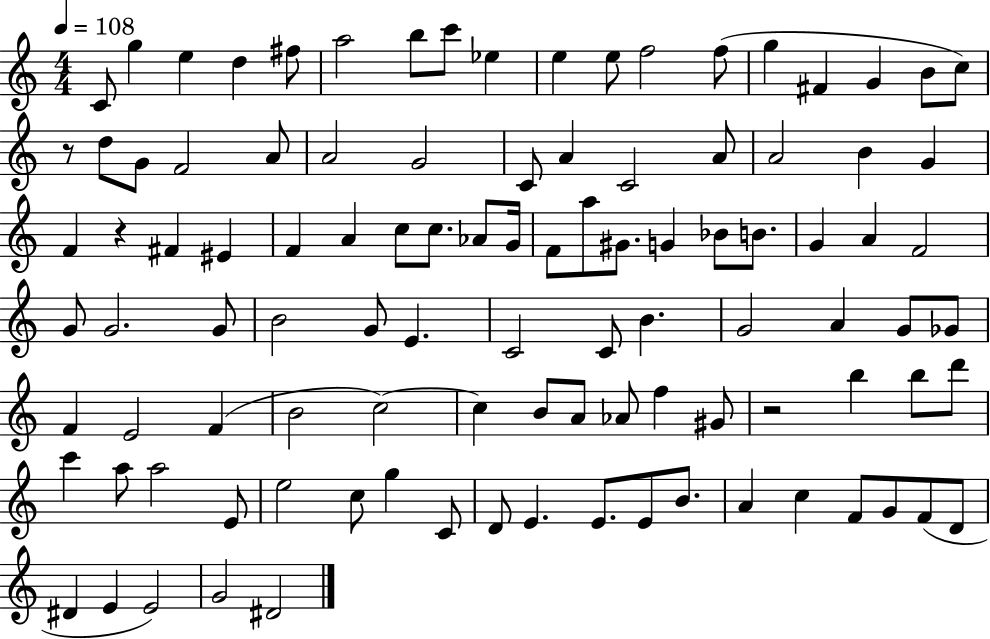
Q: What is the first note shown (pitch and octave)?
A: C4